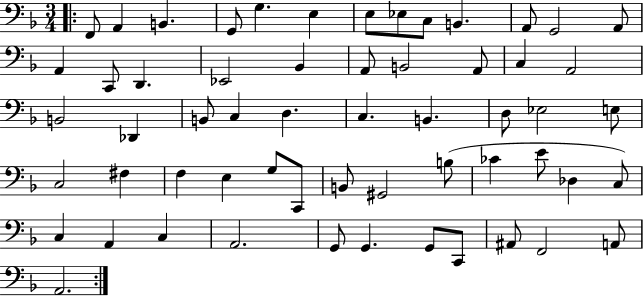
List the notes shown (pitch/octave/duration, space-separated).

F2/e A2/q B2/q. G2/e G3/q. E3/q E3/e Eb3/e C3/e B2/q. A2/e G2/h A2/e A2/q C2/e D2/q. Eb2/h Bb2/q A2/e B2/h A2/e C3/q A2/h B2/h Db2/q B2/e C3/q D3/q. C3/q. B2/q. D3/e Eb3/h E3/e C3/h F#3/q F3/q E3/q G3/e C2/e B2/e G#2/h B3/e Cb4/q E4/e Db3/q C3/e C3/q A2/q C3/q A2/h. G2/e G2/q. G2/e C2/e A#2/e F2/h A2/e A2/h.